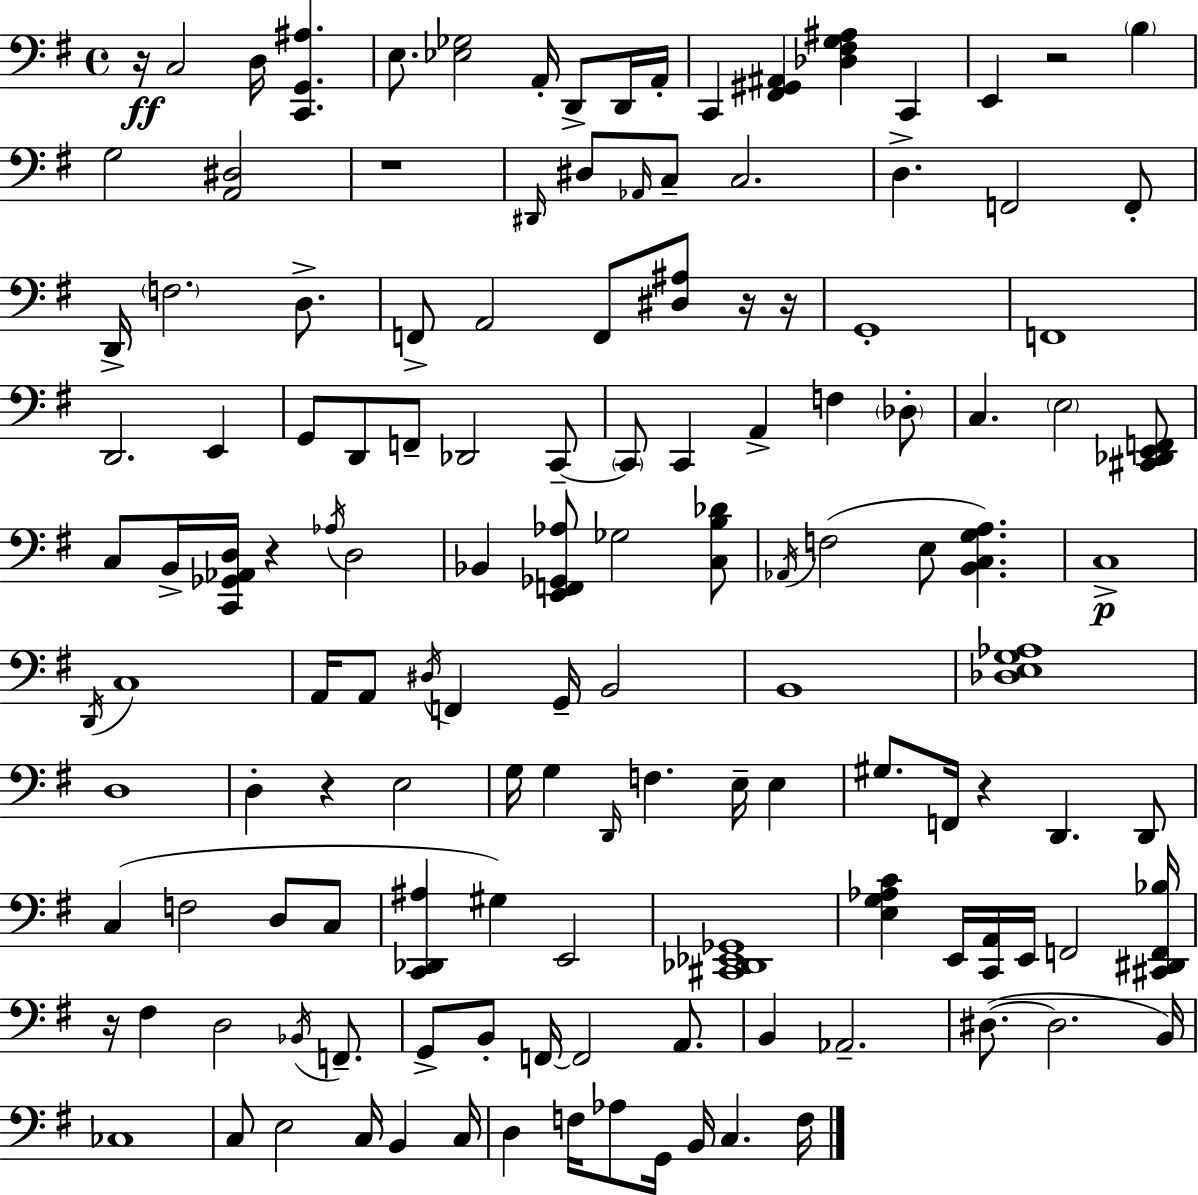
{
  \clef bass
  \time 4/4
  \defaultTimeSignature
  \key g \major
  r16\ff c2 d16 <c, g, ais>4. | e8. <ees ges>2 a,16-. d,8-> d,16 a,16-. | c,4 <fis, gis, ais,>4 <des fis g ais>4 c,4 | e,4 r2 \parenthesize b4 | \break g2 <a, dis>2 | r1 | \grace { dis,16 } dis8 \grace { aes,16 } c8-- c2. | d4.-> f,2 f,8-. | \break d,16-> \parenthesize f2. d8.-> | f,8-> a,2 f,8 <dis ais>8 r16 r16 | g,1-. | f,1 | \break d,2. e,4 | g,8 d,8 f,8-- des,2 c,8--~ | \parenthesize c,8 c,4 a,4-> f4 \parenthesize des8-. | c4. \parenthesize e2 <cis, des, e, f,>8 | \break c8 b,16-> <c, ges, aes, d>16 r4 \acciaccatura { aes16 } d2 | bes,4 <e, f, ges, aes>8 ges2 <c b des'>8 | \acciaccatura { aes,16 }( f2 e8 <b, c g a>4.) | c1->\p | \break \acciaccatura { d,16 } c1 | a,16 a,8 \acciaccatura { dis16 } f,4 g,16-- b,2 | b,1 | <des e g aes>1 | \break d1 | d4-. r4 e2 | g16 g4 \grace { d,16 } f4. e16-- e4 | gis8. f,16 r4 d,4. d,8 | \break c4( f2 d8 c8 | <c, des, ais>4 gis4) e,2 | <cis, des, ees, ges,>1 | <e g aes c'>4 e,16 <c, a,>16 e,16 f,2 <cis, dis, f, bes>16 | \break r16 fis4 d2 \acciaccatura { bes,16 } f,8.-- | g,8-> b,8-. f,16~ f,2 a,8. | b,4 aes,2.-- | dis8.~( dis2. b,16) | \break ces1 | c8 e2 c16 b,4 c16 | d4 f16 aes8 g,16 b,16 c4. f16 | \bar "|."
}